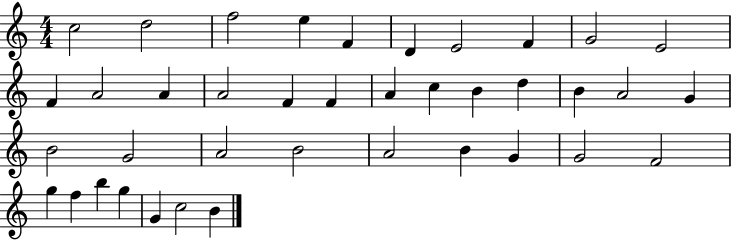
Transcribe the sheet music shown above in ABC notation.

X:1
T:
M:4/4
L:1/8
K:C
c4 d4 | f4 e2 F2 | D2 E4 F2 | G4 E4 |
F2 A4 A2 | A4 F2 F2 | A2 c2 B2 d2 | B2 A4 G2 |
B4 G4 | A4 B4 | A4 B2 G2 | G4 F4 |
g2 f2 b2 g2 | G2 c4 B2 |]